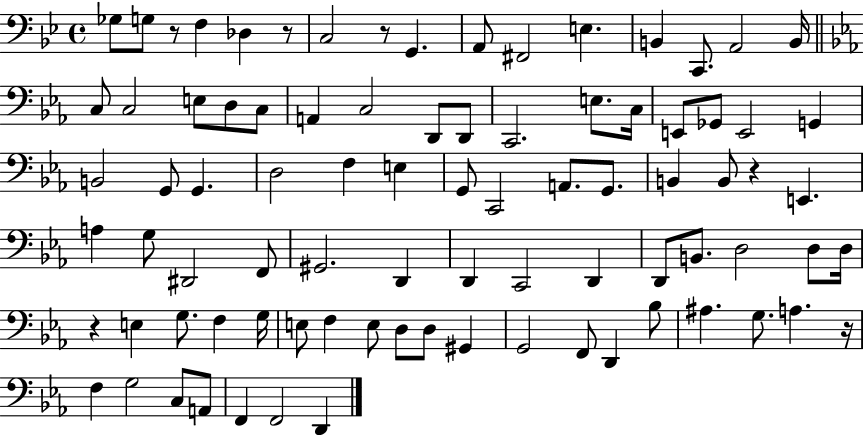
Gb3/e G3/e R/e F3/q Db3/q R/e C3/h R/e G2/q. A2/e F#2/h E3/q. B2/q C2/e. A2/h B2/s C3/e C3/h E3/e D3/e C3/e A2/q C3/h D2/e D2/e C2/h. E3/e. C3/s E2/e Gb2/e E2/h G2/q B2/h G2/e G2/q. D3/h F3/q E3/q G2/e C2/h A2/e. G2/e. B2/q B2/e R/q E2/q. A3/q G3/e D#2/h F2/e G#2/h. D2/q D2/q C2/h D2/q D2/e B2/e. D3/h D3/e D3/s R/q E3/q G3/e. F3/q G3/s E3/e F3/q E3/e D3/e D3/e G#2/q G2/h F2/e D2/q Bb3/e A#3/q. G3/e. A3/q. R/s F3/q G3/h C3/e A2/e F2/q F2/h D2/q